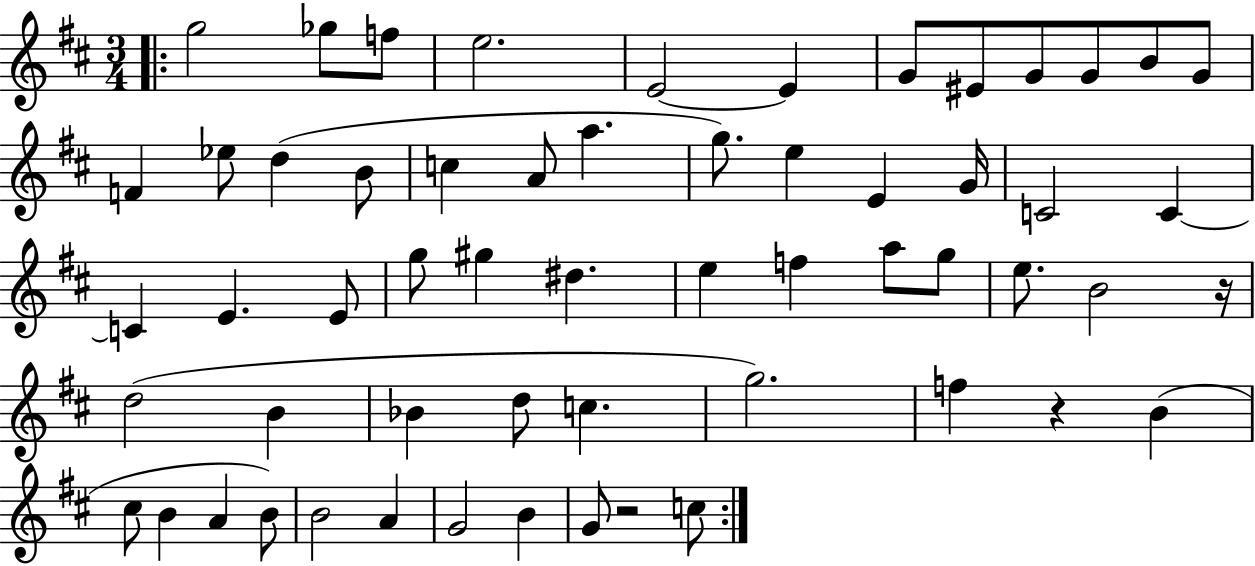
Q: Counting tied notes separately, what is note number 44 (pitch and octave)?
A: F5